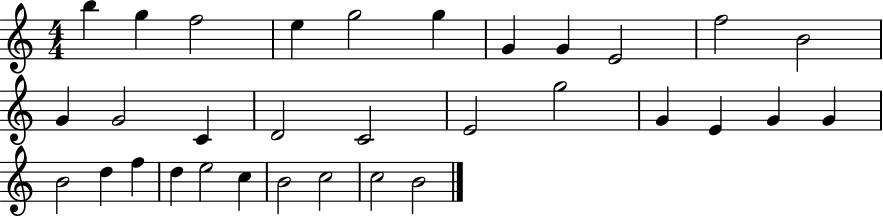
B5/q G5/q F5/h E5/q G5/h G5/q G4/q G4/q E4/h F5/h B4/h G4/q G4/h C4/q D4/h C4/h E4/h G5/h G4/q E4/q G4/q G4/q B4/h D5/q F5/q D5/q E5/h C5/q B4/h C5/h C5/h B4/h